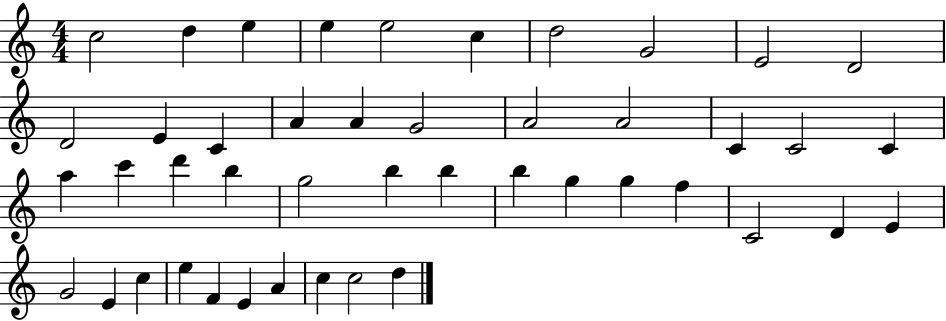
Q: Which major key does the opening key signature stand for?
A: C major